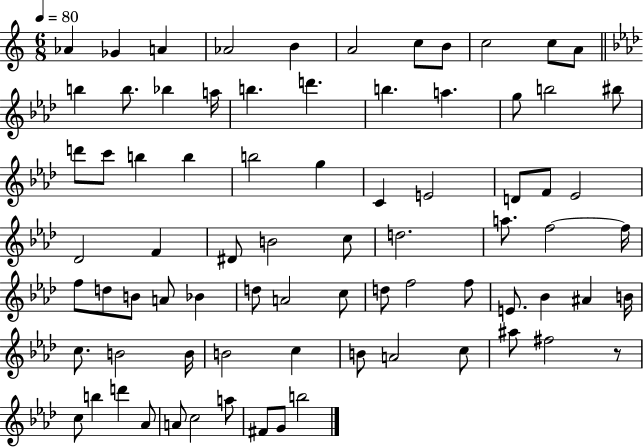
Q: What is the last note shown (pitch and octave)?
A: B5